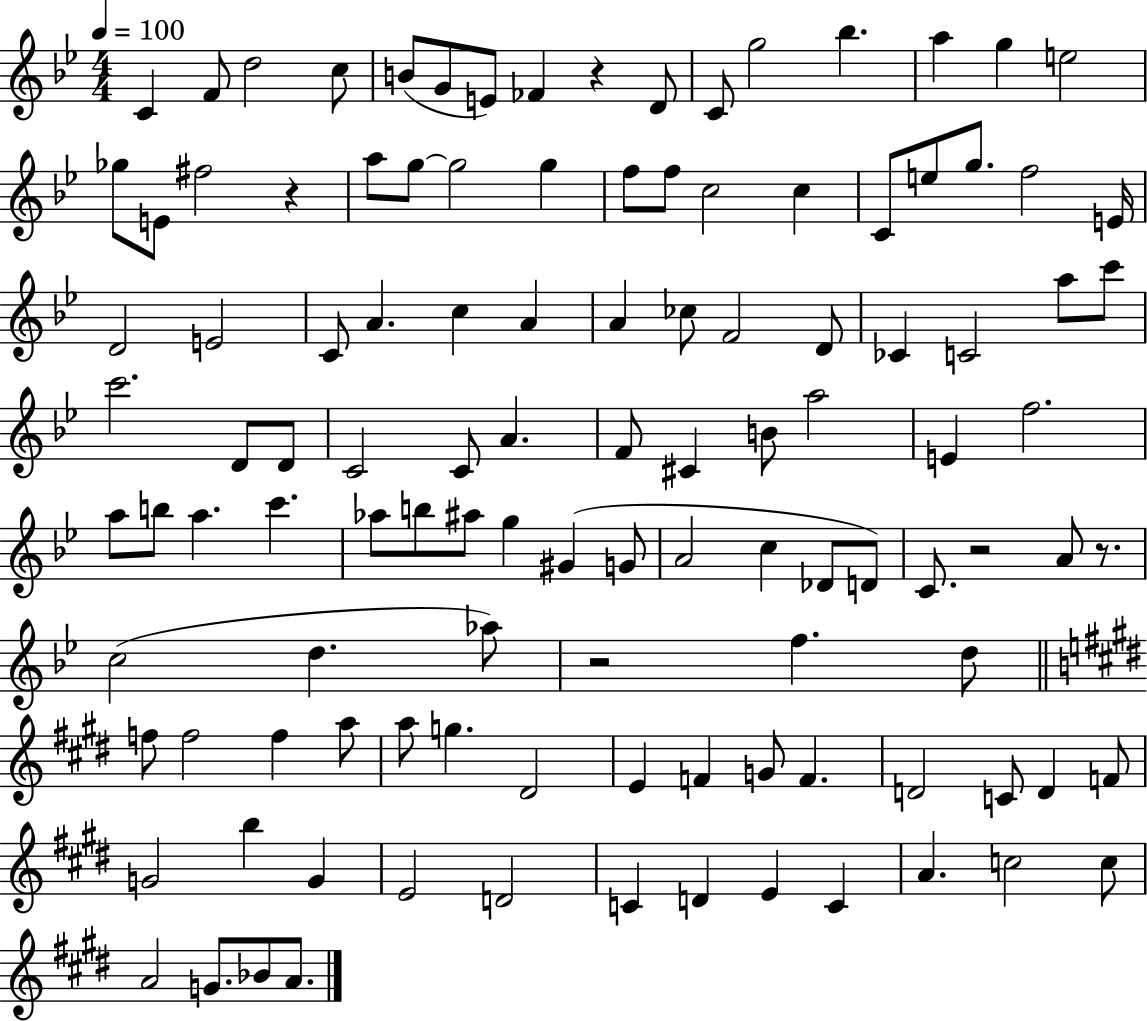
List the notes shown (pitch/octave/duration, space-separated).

C4/q F4/e D5/h C5/e B4/e G4/e E4/e Fb4/q R/q D4/e C4/e G5/h Bb5/q. A5/q G5/q E5/h Gb5/e E4/e F#5/h R/q A5/e G5/e G5/h G5/q F5/e F5/e C5/h C5/q C4/e E5/e G5/e. F5/h E4/s D4/h E4/h C4/e A4/q. C5/q A4/q A4/q Cb5/e F4/h D4/e Cb4/q C4/h A5/e C6/e C6/h. D4/e D4/e C4/h C4/e A4/q. F4/e C#4/q B4/e A5/h E4/q F5/h. A5/e B5/e A5/q. C6/q. Ab5/e B5/e A#5/e G5/q G#4/q G4/e A4/h C5/q Db4/e D4/e C4/e. R/h A4/e R/e. C5/h D5/q. Ab5/e R/h F5/q. D5/e F5/e F5/h F5/q A5/e A5/e G5/q. D#4/h E4/q F4/q G4/e F4/q. D4/h C4/e D4/q F4/e G4/h B5/q G4/q E4/h D4/h C4/q D4/q E4/q C4/q A4/q. C5/h C5/e A4/h G4/e. Bb4/e A4/e.